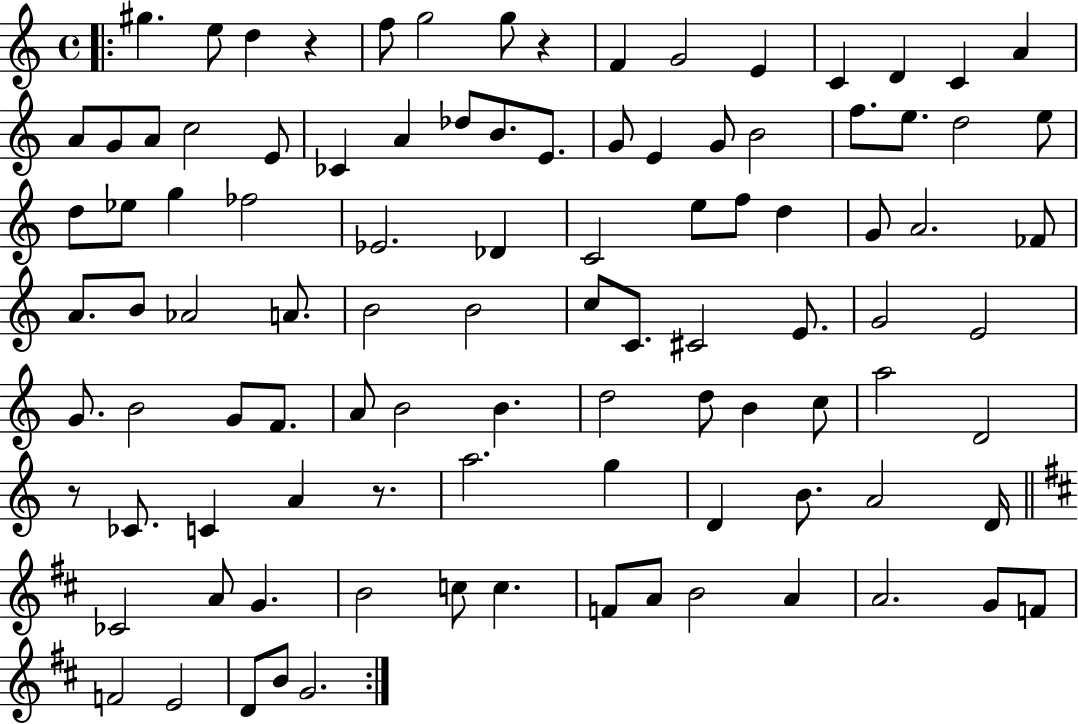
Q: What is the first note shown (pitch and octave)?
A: G#5